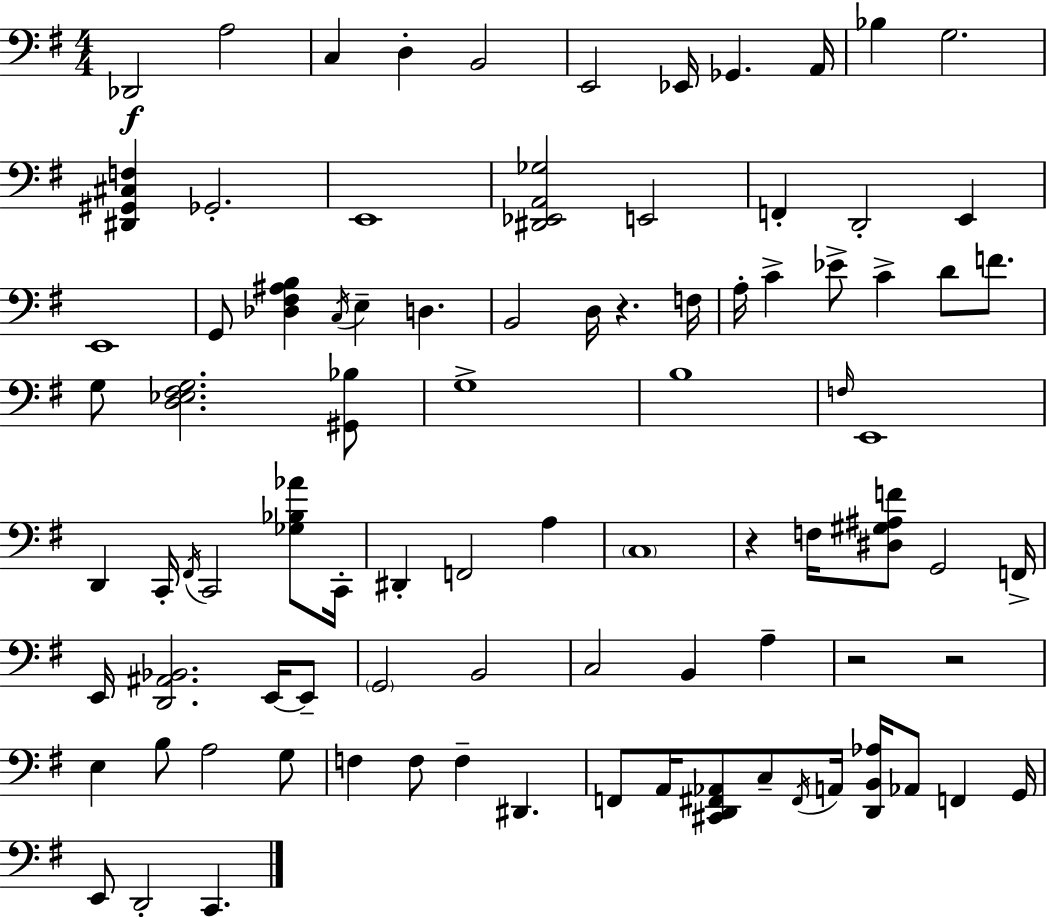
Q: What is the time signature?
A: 4/4